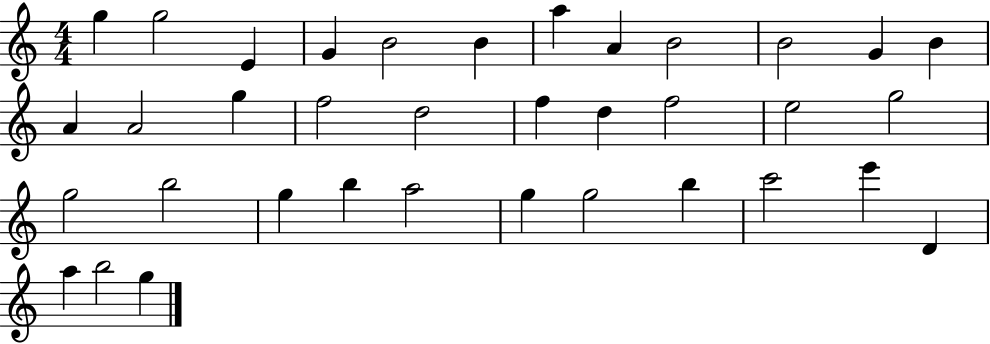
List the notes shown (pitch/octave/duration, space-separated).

G5/q G5/h E4/q G4/q B4/h B4/q A5/q A4/q B4/h B4/h G4/q B4/q A4/q A4/h G5/q F5/h D5/h F5/q D5/q F5/h E5/h G5/h G5/h B5/h G5/q B5/q A5/h G5/q G5/h B5/q C6/h E6/q D4/q A5/q B5/h G5/q